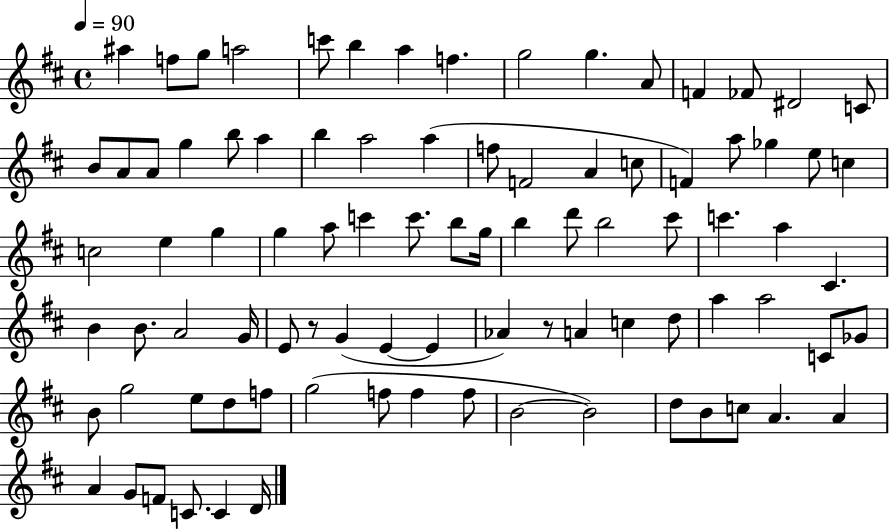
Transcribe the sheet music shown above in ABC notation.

X:1
T:
M:C
L:1/8
Q:1/4=90
K:D
^a2 =f g =a4 | =c' b2 a2 =f3 | g4 g3 A | =F2 _F ^D4 =C |
B A A g2 b a2 | b2 a4 (a2 | =f =F4 A2 =c | =F2) a _g2 e =c2 |
=c4 e2 g2 | g2 a =c'2 =c'3/2 b g/2 | b2 d' b4 c' | =c'3 a2 ^C3 |
B2 B3/2 A4 G/2 | E z (G2 E2- E2 | _A2) z =A2 =c2 d | a2 a4 =C _G |
B g4 e d =f | (g4 =f =f2 =f | B4- B4) | d B =c A3 A2 |
A2 G =F =C3/2 =C2 D/2 |]